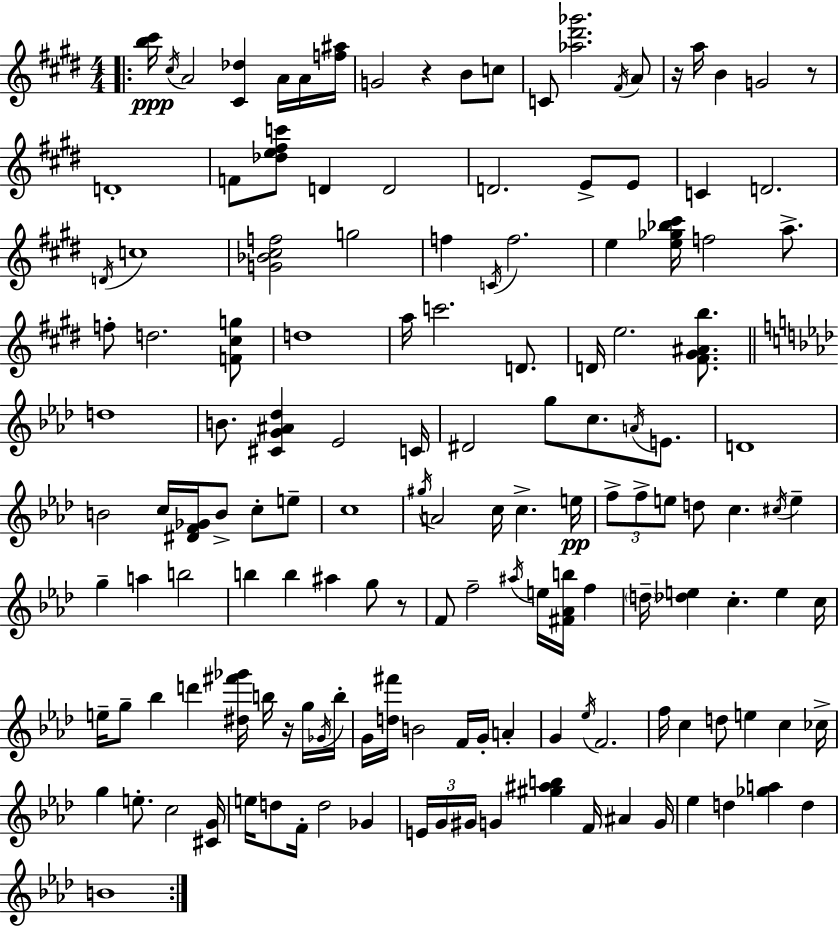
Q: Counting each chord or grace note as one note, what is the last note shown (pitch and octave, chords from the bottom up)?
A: B4